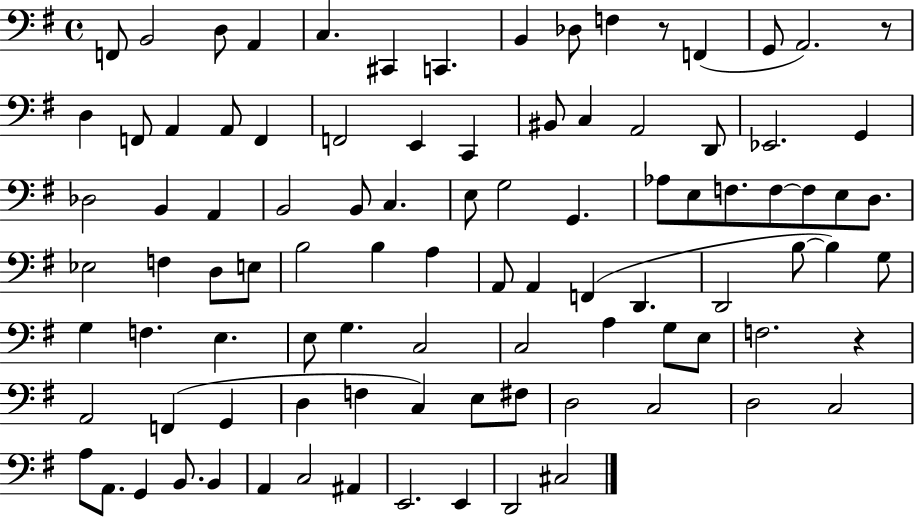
X:1
T:
M:C
L:1/8
K:G clef=bass
=F,, B,,4 D, A,,2 | C,3 ^C,,2 =C,,3 | B,,2 _D, =F,2 z (=F,,2 | G,, A,,6) z |
D,2 =F,, A,,2 A,, =F,,2 | =F,,4 E,,2 C,,2 | ^B,, C,2 A,,4 D,, | _E,,6 G,,2 |
_D,4 B,,2 A,,2 | B,,4 B,, C,3 | E, G,4 G,,3 | _A, E, =F,3/2 =F,- =F, E, D,3/2 |
_E,4 =F,2 D, =E, | B,4 B,2 A,2 | A,, A,,2 (=F,,2 D,,3 | D,,4 B,- B,2) G, |
G,2 =F,3 E,3 | E, G,3 C,4 | C,4 A,2 G, E, | =F,6 z2 |
A,,4 (=F,,2 G,,2 | D,2 =F,2 C,2) E, ^F, | D,4 C,4 | D,4 C,4 |
A, A,,3/2 G,,2 B,,3/2 B,,2 | A,,2 C,4 ^A,,2 | E,,6 E,,2 | D,,4 ^C,4 |]